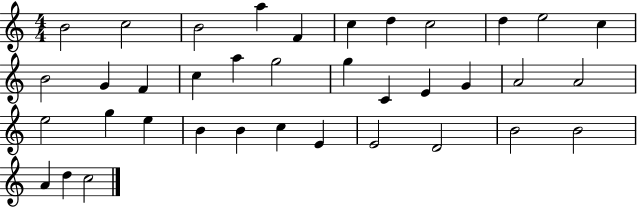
{
  \clef treble
  \numericTimeSignature
  \time 4/4
  \key c \major
  b'2 c''2 | b'2 a''4 f'4 | c''4 d''4 c''2 | d''4 e''2 c''4 | \break b'2 g'4 f'4 | c''4 a''4 g''2 | g''4 c'4 e'4 g'4 | a'2 a'2 | \break e''2 g''4 e''4 | b'4 b'4 c''4 e'4 | e'2 d'2 | b'2 b'2 | \break a'4 d''4 c''2 | \bar "|."
}